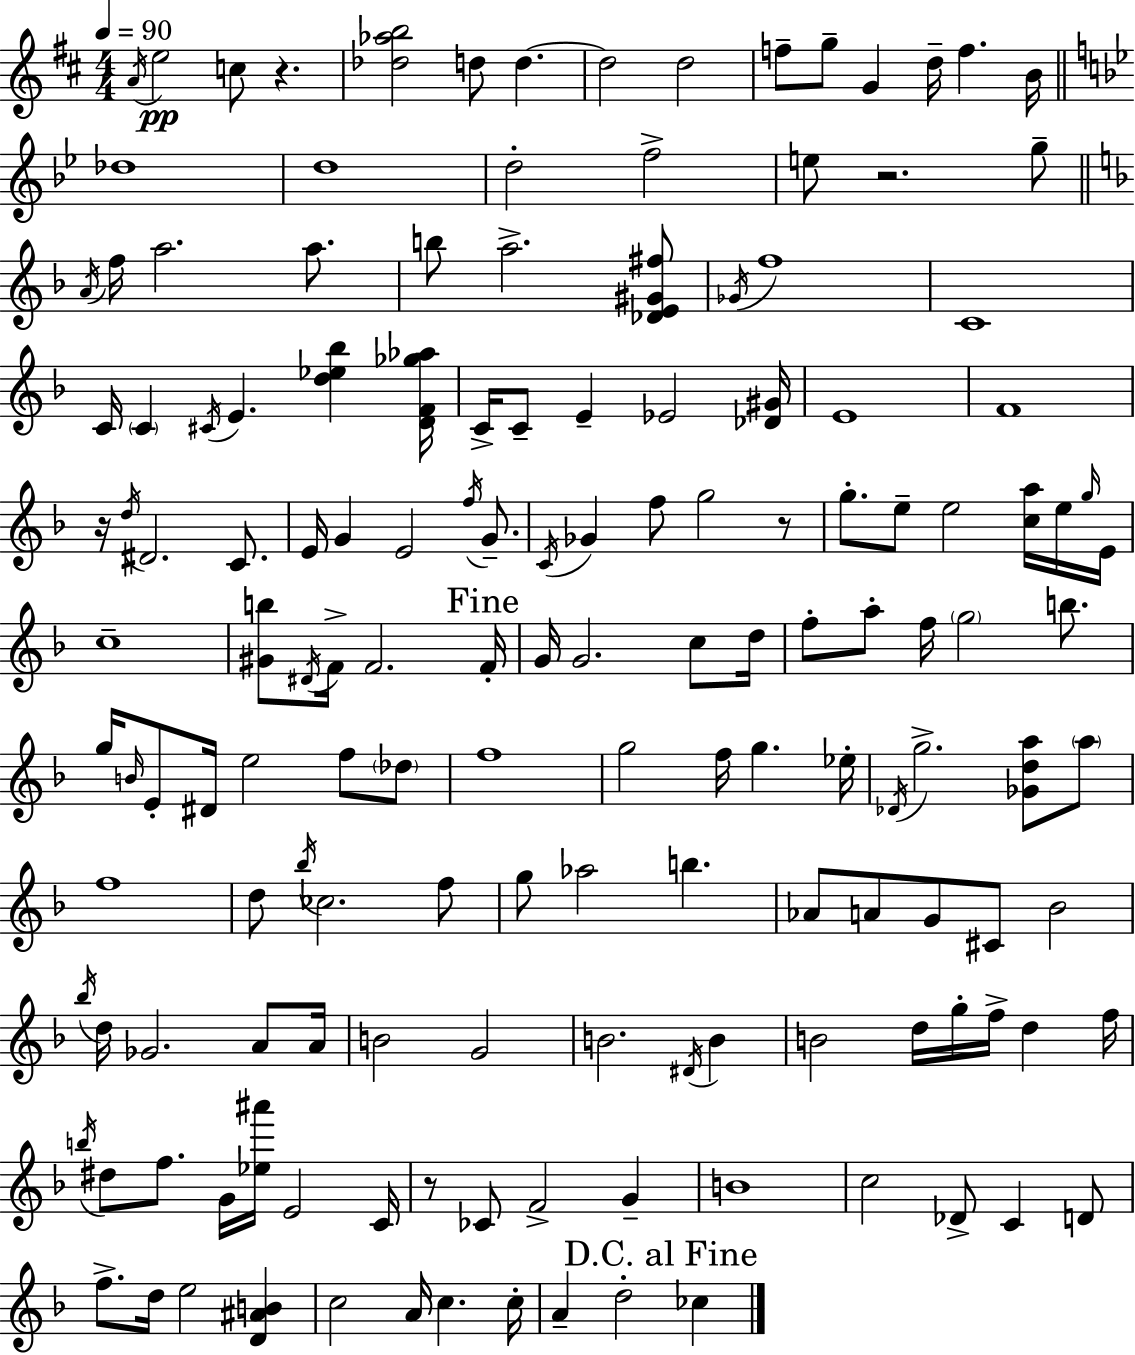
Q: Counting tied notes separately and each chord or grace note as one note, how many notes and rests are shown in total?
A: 153